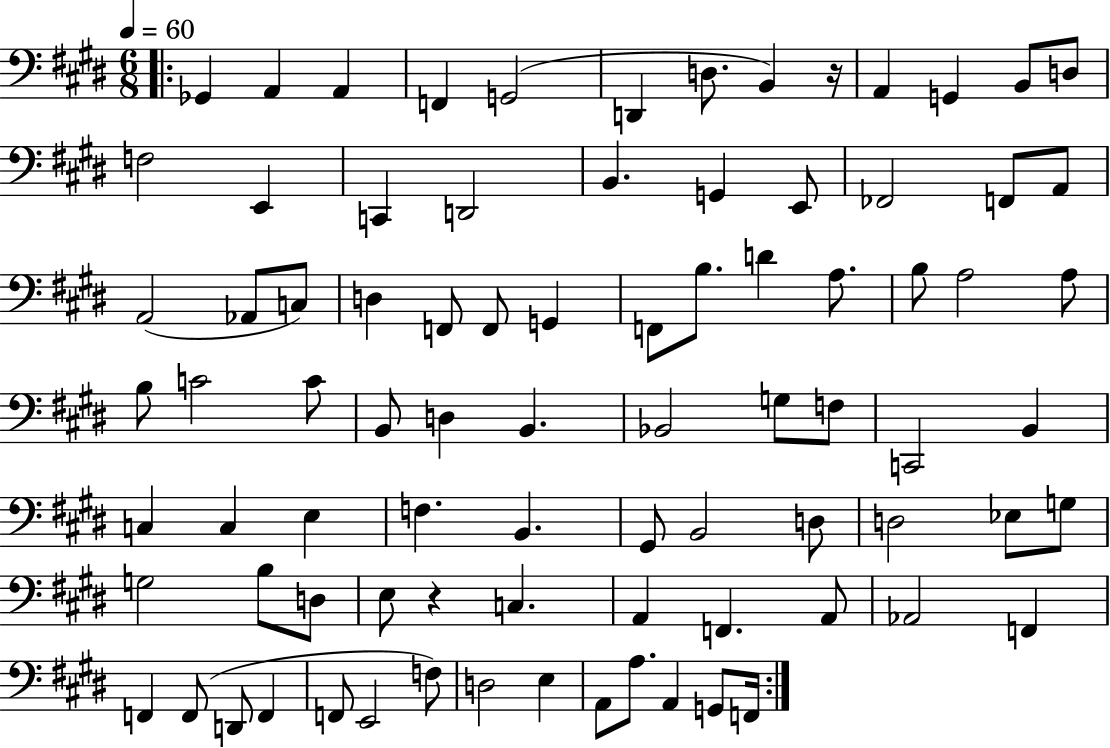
Gb2/q A2/q A2/q F2/q G2/h D2/q D3/e. B2/q R/s A2/q G2/q B2/e D3/e F3/h E2/q C2/q D2/h B2/q. G2/q E2/e Fb2/h F2/e A2/e A2/h Ab2/e C3/e D3/q F2/e F2/e G2/q F2/e B3/e. D4/q A3/e. B3/e A3/h A3/e B3/e C4/h C4/e B2/e D3/q B2/q. Bb2/h G3/e F3/e C2/h B2/q C3/q C3/q E3/q F3/q. B2/q. G#2/e B2/h D3/e D3/h Eb3/e G3/e G3/h B3/e D3/e E3/e R/q C3/q. A2/q F2/q. A2/e Ab2/h F2/q F2/q F2/e D2/e F2/q F2/e E2/h F3/e D3/h E3/q A2/e A3/e. A2/q G2/e F2/s